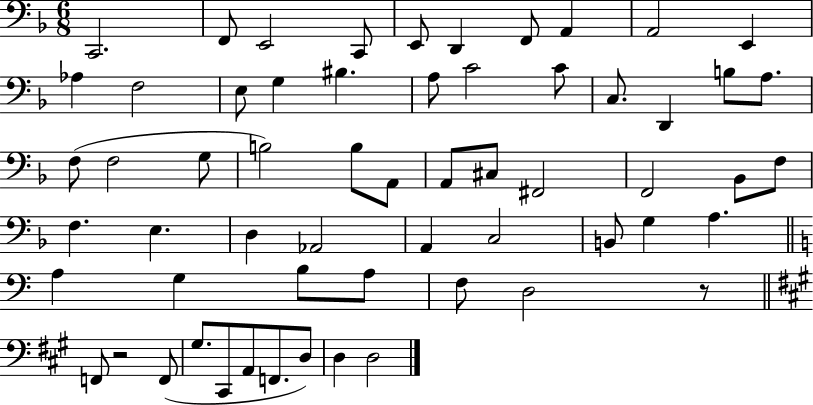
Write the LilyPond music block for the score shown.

{
  \clef bass
  \numericTimeSignature
  \time 6/8
  \key f \major
  c,2. | f,8 e,2 c,8 | e,8 d,4 f,8 a,4 | a,2 e,4 | \break aes4 f2 | e8 g4 bis4. | a8 c'2 c'8 | c8. d,4 b8 a8. | \break f8( f2 g8 | b2) b8 a,8 | a,8 cis8 fis,2 | f,2 bes,8 f8 | \break f4. e4. | d4 aes,2 | a,4 c2 | b,8 g4 a4. | \break \bar "||" \break \key a \minor a4 g4 b8 a8 | f8 d2 r8 | \bar "||" \break \key a \major f,8 r2 f,8( | gis8. cis,8 a,8 f,8. d8) | d4 d2 | \bar "|."
}